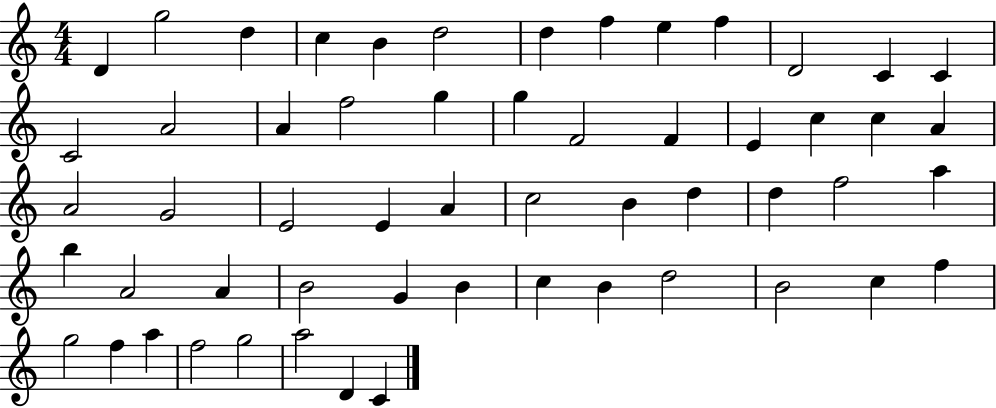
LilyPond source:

{
  \clef treble
  \numericTimeSignature
  \time 4/4
  \key c \major
  d'4 g''2 d''4 | c''4 b'4 d''2 | d''4 f''4 e''4 f''4 | d'2 c'4 c'4 | \break c'2 a'2 | a'4 f''2 g''4 | g''4 f'2 f'4 | e'4 c''4 c''4 a'4 | \break a'2 g'2 | e'2 e'4 a'4 | c''2 b'4 d''4 | d''4 f''2 a''4 | \break b''4 a'2 a'4 | b'2 g'4 b'4 | c''4 b'4 d''2 | b'2 c''4 f''4 | \break g''2 f''4 a''4 | f''2 g''2 | a''2 d'4 c'4 | \bar "|."
}